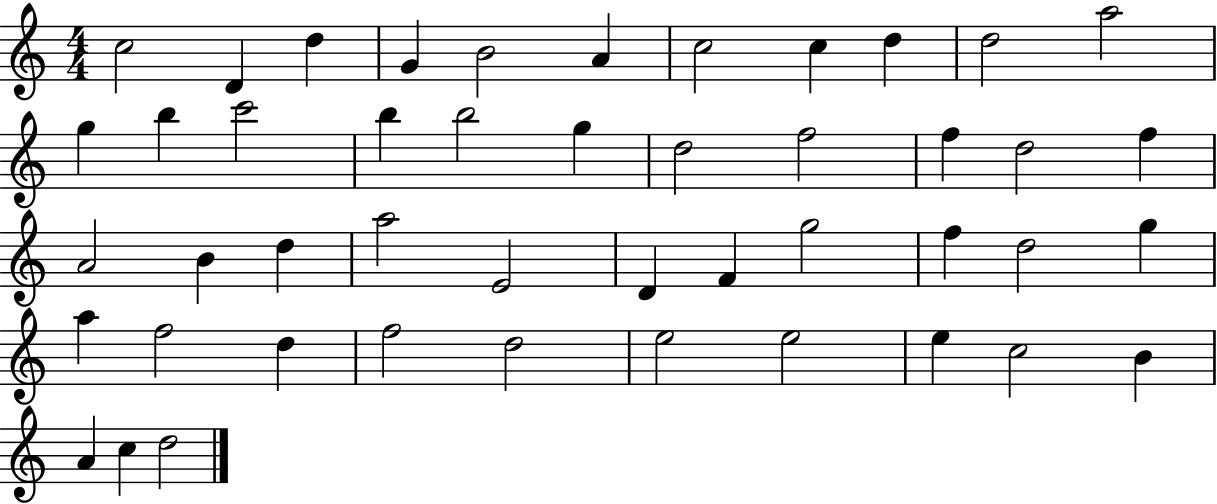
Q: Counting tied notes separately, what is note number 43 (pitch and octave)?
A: B4